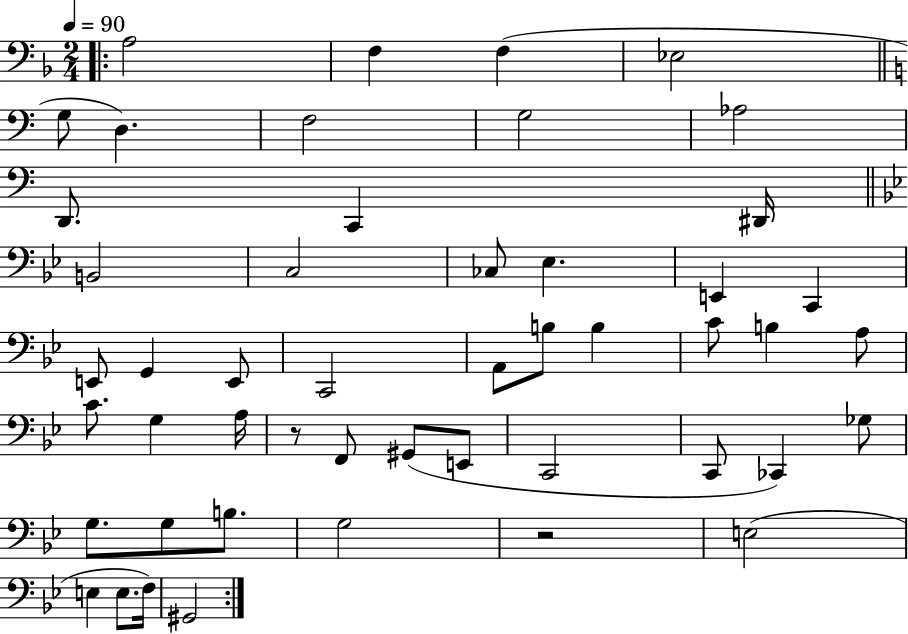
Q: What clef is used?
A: bass